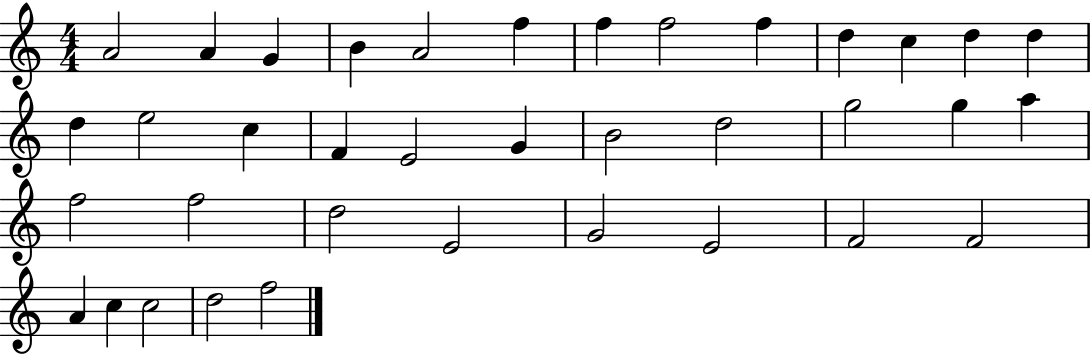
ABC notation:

X:1
T:
M:4/4
L:1/8
K:C
A4 A2 G2 | B2 A4 f2 | f2 f4 f2 | d2 c2 d2 d2 |
d2 e4 c2 | F2 E4 G2 | B4 d4 | g4 g2 a2 |
f4 f4 | d4 E4 | G4 E4 | F4 F4 |
A2 c2 c4 | d4 f4 |]